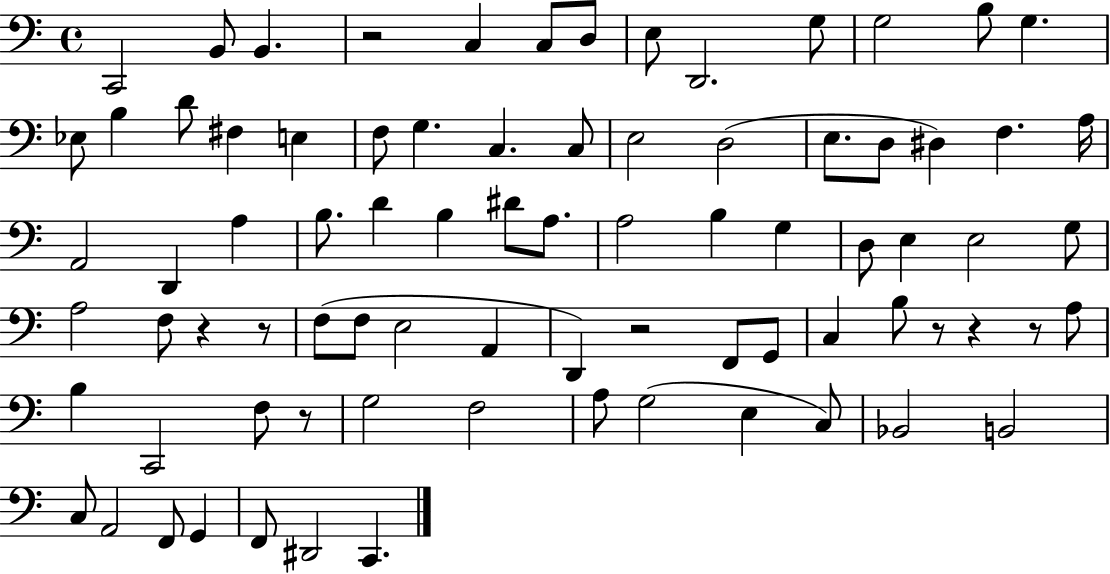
C2/h B2/e B2/q. R/h C3/q C3/e D3/e E3/e D2/h. G3/e G3/h B3/e G3/q. Eb3/e B3/q D4/e F#3/q E3/q F3/e G3/q. C3/q. C3/e E3/h D3/h E3/e. D3/e D#3/q F3/q. A3/s A2/h D2/q A3/q B3/e. D4/q B3/q D#4/e A3/e. A3/h B3/q G3/q D3/e E3/q E3/h G3/e A3/h F3/e R/q R/e F3/e F3/e E3/h A2/q D2/q R/h F2/e G2/e C3/q B3/e R/e R/q R/e A3/e B3/q C2/h F3/e R/e G3/h F3/h A3/e G3/h E3/q C3/e Bb2/h B2/h C3/e A2/h F2/e G2/q F2/e D#2/h C2/q.